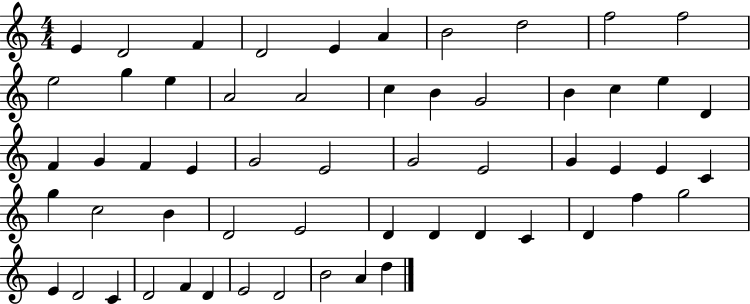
X:1
T:
M:4/4
L:1/8
K:C
E2 D4 F2 | D4 E2 A2 | B4 d4 | f4 f4 |
e4 g2 e2 | A4 A4 | c2 B2 G4 | B2 c2 e2 D2 |
F2 G2 F2 E2 | G4 E4 | G4 E4 | G2 E2 E2 C2 |
g2 c4 B2 | D4 E4 | D2 D2 D2 C2 | D2 f2 g4 |
E2 D4 C2 | D4 F2 D2 | E4 D4 | B4 A2 d2 |]